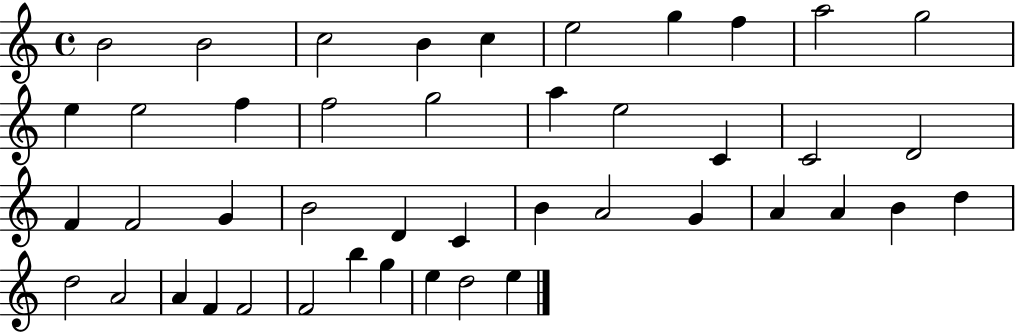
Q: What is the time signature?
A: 4/4